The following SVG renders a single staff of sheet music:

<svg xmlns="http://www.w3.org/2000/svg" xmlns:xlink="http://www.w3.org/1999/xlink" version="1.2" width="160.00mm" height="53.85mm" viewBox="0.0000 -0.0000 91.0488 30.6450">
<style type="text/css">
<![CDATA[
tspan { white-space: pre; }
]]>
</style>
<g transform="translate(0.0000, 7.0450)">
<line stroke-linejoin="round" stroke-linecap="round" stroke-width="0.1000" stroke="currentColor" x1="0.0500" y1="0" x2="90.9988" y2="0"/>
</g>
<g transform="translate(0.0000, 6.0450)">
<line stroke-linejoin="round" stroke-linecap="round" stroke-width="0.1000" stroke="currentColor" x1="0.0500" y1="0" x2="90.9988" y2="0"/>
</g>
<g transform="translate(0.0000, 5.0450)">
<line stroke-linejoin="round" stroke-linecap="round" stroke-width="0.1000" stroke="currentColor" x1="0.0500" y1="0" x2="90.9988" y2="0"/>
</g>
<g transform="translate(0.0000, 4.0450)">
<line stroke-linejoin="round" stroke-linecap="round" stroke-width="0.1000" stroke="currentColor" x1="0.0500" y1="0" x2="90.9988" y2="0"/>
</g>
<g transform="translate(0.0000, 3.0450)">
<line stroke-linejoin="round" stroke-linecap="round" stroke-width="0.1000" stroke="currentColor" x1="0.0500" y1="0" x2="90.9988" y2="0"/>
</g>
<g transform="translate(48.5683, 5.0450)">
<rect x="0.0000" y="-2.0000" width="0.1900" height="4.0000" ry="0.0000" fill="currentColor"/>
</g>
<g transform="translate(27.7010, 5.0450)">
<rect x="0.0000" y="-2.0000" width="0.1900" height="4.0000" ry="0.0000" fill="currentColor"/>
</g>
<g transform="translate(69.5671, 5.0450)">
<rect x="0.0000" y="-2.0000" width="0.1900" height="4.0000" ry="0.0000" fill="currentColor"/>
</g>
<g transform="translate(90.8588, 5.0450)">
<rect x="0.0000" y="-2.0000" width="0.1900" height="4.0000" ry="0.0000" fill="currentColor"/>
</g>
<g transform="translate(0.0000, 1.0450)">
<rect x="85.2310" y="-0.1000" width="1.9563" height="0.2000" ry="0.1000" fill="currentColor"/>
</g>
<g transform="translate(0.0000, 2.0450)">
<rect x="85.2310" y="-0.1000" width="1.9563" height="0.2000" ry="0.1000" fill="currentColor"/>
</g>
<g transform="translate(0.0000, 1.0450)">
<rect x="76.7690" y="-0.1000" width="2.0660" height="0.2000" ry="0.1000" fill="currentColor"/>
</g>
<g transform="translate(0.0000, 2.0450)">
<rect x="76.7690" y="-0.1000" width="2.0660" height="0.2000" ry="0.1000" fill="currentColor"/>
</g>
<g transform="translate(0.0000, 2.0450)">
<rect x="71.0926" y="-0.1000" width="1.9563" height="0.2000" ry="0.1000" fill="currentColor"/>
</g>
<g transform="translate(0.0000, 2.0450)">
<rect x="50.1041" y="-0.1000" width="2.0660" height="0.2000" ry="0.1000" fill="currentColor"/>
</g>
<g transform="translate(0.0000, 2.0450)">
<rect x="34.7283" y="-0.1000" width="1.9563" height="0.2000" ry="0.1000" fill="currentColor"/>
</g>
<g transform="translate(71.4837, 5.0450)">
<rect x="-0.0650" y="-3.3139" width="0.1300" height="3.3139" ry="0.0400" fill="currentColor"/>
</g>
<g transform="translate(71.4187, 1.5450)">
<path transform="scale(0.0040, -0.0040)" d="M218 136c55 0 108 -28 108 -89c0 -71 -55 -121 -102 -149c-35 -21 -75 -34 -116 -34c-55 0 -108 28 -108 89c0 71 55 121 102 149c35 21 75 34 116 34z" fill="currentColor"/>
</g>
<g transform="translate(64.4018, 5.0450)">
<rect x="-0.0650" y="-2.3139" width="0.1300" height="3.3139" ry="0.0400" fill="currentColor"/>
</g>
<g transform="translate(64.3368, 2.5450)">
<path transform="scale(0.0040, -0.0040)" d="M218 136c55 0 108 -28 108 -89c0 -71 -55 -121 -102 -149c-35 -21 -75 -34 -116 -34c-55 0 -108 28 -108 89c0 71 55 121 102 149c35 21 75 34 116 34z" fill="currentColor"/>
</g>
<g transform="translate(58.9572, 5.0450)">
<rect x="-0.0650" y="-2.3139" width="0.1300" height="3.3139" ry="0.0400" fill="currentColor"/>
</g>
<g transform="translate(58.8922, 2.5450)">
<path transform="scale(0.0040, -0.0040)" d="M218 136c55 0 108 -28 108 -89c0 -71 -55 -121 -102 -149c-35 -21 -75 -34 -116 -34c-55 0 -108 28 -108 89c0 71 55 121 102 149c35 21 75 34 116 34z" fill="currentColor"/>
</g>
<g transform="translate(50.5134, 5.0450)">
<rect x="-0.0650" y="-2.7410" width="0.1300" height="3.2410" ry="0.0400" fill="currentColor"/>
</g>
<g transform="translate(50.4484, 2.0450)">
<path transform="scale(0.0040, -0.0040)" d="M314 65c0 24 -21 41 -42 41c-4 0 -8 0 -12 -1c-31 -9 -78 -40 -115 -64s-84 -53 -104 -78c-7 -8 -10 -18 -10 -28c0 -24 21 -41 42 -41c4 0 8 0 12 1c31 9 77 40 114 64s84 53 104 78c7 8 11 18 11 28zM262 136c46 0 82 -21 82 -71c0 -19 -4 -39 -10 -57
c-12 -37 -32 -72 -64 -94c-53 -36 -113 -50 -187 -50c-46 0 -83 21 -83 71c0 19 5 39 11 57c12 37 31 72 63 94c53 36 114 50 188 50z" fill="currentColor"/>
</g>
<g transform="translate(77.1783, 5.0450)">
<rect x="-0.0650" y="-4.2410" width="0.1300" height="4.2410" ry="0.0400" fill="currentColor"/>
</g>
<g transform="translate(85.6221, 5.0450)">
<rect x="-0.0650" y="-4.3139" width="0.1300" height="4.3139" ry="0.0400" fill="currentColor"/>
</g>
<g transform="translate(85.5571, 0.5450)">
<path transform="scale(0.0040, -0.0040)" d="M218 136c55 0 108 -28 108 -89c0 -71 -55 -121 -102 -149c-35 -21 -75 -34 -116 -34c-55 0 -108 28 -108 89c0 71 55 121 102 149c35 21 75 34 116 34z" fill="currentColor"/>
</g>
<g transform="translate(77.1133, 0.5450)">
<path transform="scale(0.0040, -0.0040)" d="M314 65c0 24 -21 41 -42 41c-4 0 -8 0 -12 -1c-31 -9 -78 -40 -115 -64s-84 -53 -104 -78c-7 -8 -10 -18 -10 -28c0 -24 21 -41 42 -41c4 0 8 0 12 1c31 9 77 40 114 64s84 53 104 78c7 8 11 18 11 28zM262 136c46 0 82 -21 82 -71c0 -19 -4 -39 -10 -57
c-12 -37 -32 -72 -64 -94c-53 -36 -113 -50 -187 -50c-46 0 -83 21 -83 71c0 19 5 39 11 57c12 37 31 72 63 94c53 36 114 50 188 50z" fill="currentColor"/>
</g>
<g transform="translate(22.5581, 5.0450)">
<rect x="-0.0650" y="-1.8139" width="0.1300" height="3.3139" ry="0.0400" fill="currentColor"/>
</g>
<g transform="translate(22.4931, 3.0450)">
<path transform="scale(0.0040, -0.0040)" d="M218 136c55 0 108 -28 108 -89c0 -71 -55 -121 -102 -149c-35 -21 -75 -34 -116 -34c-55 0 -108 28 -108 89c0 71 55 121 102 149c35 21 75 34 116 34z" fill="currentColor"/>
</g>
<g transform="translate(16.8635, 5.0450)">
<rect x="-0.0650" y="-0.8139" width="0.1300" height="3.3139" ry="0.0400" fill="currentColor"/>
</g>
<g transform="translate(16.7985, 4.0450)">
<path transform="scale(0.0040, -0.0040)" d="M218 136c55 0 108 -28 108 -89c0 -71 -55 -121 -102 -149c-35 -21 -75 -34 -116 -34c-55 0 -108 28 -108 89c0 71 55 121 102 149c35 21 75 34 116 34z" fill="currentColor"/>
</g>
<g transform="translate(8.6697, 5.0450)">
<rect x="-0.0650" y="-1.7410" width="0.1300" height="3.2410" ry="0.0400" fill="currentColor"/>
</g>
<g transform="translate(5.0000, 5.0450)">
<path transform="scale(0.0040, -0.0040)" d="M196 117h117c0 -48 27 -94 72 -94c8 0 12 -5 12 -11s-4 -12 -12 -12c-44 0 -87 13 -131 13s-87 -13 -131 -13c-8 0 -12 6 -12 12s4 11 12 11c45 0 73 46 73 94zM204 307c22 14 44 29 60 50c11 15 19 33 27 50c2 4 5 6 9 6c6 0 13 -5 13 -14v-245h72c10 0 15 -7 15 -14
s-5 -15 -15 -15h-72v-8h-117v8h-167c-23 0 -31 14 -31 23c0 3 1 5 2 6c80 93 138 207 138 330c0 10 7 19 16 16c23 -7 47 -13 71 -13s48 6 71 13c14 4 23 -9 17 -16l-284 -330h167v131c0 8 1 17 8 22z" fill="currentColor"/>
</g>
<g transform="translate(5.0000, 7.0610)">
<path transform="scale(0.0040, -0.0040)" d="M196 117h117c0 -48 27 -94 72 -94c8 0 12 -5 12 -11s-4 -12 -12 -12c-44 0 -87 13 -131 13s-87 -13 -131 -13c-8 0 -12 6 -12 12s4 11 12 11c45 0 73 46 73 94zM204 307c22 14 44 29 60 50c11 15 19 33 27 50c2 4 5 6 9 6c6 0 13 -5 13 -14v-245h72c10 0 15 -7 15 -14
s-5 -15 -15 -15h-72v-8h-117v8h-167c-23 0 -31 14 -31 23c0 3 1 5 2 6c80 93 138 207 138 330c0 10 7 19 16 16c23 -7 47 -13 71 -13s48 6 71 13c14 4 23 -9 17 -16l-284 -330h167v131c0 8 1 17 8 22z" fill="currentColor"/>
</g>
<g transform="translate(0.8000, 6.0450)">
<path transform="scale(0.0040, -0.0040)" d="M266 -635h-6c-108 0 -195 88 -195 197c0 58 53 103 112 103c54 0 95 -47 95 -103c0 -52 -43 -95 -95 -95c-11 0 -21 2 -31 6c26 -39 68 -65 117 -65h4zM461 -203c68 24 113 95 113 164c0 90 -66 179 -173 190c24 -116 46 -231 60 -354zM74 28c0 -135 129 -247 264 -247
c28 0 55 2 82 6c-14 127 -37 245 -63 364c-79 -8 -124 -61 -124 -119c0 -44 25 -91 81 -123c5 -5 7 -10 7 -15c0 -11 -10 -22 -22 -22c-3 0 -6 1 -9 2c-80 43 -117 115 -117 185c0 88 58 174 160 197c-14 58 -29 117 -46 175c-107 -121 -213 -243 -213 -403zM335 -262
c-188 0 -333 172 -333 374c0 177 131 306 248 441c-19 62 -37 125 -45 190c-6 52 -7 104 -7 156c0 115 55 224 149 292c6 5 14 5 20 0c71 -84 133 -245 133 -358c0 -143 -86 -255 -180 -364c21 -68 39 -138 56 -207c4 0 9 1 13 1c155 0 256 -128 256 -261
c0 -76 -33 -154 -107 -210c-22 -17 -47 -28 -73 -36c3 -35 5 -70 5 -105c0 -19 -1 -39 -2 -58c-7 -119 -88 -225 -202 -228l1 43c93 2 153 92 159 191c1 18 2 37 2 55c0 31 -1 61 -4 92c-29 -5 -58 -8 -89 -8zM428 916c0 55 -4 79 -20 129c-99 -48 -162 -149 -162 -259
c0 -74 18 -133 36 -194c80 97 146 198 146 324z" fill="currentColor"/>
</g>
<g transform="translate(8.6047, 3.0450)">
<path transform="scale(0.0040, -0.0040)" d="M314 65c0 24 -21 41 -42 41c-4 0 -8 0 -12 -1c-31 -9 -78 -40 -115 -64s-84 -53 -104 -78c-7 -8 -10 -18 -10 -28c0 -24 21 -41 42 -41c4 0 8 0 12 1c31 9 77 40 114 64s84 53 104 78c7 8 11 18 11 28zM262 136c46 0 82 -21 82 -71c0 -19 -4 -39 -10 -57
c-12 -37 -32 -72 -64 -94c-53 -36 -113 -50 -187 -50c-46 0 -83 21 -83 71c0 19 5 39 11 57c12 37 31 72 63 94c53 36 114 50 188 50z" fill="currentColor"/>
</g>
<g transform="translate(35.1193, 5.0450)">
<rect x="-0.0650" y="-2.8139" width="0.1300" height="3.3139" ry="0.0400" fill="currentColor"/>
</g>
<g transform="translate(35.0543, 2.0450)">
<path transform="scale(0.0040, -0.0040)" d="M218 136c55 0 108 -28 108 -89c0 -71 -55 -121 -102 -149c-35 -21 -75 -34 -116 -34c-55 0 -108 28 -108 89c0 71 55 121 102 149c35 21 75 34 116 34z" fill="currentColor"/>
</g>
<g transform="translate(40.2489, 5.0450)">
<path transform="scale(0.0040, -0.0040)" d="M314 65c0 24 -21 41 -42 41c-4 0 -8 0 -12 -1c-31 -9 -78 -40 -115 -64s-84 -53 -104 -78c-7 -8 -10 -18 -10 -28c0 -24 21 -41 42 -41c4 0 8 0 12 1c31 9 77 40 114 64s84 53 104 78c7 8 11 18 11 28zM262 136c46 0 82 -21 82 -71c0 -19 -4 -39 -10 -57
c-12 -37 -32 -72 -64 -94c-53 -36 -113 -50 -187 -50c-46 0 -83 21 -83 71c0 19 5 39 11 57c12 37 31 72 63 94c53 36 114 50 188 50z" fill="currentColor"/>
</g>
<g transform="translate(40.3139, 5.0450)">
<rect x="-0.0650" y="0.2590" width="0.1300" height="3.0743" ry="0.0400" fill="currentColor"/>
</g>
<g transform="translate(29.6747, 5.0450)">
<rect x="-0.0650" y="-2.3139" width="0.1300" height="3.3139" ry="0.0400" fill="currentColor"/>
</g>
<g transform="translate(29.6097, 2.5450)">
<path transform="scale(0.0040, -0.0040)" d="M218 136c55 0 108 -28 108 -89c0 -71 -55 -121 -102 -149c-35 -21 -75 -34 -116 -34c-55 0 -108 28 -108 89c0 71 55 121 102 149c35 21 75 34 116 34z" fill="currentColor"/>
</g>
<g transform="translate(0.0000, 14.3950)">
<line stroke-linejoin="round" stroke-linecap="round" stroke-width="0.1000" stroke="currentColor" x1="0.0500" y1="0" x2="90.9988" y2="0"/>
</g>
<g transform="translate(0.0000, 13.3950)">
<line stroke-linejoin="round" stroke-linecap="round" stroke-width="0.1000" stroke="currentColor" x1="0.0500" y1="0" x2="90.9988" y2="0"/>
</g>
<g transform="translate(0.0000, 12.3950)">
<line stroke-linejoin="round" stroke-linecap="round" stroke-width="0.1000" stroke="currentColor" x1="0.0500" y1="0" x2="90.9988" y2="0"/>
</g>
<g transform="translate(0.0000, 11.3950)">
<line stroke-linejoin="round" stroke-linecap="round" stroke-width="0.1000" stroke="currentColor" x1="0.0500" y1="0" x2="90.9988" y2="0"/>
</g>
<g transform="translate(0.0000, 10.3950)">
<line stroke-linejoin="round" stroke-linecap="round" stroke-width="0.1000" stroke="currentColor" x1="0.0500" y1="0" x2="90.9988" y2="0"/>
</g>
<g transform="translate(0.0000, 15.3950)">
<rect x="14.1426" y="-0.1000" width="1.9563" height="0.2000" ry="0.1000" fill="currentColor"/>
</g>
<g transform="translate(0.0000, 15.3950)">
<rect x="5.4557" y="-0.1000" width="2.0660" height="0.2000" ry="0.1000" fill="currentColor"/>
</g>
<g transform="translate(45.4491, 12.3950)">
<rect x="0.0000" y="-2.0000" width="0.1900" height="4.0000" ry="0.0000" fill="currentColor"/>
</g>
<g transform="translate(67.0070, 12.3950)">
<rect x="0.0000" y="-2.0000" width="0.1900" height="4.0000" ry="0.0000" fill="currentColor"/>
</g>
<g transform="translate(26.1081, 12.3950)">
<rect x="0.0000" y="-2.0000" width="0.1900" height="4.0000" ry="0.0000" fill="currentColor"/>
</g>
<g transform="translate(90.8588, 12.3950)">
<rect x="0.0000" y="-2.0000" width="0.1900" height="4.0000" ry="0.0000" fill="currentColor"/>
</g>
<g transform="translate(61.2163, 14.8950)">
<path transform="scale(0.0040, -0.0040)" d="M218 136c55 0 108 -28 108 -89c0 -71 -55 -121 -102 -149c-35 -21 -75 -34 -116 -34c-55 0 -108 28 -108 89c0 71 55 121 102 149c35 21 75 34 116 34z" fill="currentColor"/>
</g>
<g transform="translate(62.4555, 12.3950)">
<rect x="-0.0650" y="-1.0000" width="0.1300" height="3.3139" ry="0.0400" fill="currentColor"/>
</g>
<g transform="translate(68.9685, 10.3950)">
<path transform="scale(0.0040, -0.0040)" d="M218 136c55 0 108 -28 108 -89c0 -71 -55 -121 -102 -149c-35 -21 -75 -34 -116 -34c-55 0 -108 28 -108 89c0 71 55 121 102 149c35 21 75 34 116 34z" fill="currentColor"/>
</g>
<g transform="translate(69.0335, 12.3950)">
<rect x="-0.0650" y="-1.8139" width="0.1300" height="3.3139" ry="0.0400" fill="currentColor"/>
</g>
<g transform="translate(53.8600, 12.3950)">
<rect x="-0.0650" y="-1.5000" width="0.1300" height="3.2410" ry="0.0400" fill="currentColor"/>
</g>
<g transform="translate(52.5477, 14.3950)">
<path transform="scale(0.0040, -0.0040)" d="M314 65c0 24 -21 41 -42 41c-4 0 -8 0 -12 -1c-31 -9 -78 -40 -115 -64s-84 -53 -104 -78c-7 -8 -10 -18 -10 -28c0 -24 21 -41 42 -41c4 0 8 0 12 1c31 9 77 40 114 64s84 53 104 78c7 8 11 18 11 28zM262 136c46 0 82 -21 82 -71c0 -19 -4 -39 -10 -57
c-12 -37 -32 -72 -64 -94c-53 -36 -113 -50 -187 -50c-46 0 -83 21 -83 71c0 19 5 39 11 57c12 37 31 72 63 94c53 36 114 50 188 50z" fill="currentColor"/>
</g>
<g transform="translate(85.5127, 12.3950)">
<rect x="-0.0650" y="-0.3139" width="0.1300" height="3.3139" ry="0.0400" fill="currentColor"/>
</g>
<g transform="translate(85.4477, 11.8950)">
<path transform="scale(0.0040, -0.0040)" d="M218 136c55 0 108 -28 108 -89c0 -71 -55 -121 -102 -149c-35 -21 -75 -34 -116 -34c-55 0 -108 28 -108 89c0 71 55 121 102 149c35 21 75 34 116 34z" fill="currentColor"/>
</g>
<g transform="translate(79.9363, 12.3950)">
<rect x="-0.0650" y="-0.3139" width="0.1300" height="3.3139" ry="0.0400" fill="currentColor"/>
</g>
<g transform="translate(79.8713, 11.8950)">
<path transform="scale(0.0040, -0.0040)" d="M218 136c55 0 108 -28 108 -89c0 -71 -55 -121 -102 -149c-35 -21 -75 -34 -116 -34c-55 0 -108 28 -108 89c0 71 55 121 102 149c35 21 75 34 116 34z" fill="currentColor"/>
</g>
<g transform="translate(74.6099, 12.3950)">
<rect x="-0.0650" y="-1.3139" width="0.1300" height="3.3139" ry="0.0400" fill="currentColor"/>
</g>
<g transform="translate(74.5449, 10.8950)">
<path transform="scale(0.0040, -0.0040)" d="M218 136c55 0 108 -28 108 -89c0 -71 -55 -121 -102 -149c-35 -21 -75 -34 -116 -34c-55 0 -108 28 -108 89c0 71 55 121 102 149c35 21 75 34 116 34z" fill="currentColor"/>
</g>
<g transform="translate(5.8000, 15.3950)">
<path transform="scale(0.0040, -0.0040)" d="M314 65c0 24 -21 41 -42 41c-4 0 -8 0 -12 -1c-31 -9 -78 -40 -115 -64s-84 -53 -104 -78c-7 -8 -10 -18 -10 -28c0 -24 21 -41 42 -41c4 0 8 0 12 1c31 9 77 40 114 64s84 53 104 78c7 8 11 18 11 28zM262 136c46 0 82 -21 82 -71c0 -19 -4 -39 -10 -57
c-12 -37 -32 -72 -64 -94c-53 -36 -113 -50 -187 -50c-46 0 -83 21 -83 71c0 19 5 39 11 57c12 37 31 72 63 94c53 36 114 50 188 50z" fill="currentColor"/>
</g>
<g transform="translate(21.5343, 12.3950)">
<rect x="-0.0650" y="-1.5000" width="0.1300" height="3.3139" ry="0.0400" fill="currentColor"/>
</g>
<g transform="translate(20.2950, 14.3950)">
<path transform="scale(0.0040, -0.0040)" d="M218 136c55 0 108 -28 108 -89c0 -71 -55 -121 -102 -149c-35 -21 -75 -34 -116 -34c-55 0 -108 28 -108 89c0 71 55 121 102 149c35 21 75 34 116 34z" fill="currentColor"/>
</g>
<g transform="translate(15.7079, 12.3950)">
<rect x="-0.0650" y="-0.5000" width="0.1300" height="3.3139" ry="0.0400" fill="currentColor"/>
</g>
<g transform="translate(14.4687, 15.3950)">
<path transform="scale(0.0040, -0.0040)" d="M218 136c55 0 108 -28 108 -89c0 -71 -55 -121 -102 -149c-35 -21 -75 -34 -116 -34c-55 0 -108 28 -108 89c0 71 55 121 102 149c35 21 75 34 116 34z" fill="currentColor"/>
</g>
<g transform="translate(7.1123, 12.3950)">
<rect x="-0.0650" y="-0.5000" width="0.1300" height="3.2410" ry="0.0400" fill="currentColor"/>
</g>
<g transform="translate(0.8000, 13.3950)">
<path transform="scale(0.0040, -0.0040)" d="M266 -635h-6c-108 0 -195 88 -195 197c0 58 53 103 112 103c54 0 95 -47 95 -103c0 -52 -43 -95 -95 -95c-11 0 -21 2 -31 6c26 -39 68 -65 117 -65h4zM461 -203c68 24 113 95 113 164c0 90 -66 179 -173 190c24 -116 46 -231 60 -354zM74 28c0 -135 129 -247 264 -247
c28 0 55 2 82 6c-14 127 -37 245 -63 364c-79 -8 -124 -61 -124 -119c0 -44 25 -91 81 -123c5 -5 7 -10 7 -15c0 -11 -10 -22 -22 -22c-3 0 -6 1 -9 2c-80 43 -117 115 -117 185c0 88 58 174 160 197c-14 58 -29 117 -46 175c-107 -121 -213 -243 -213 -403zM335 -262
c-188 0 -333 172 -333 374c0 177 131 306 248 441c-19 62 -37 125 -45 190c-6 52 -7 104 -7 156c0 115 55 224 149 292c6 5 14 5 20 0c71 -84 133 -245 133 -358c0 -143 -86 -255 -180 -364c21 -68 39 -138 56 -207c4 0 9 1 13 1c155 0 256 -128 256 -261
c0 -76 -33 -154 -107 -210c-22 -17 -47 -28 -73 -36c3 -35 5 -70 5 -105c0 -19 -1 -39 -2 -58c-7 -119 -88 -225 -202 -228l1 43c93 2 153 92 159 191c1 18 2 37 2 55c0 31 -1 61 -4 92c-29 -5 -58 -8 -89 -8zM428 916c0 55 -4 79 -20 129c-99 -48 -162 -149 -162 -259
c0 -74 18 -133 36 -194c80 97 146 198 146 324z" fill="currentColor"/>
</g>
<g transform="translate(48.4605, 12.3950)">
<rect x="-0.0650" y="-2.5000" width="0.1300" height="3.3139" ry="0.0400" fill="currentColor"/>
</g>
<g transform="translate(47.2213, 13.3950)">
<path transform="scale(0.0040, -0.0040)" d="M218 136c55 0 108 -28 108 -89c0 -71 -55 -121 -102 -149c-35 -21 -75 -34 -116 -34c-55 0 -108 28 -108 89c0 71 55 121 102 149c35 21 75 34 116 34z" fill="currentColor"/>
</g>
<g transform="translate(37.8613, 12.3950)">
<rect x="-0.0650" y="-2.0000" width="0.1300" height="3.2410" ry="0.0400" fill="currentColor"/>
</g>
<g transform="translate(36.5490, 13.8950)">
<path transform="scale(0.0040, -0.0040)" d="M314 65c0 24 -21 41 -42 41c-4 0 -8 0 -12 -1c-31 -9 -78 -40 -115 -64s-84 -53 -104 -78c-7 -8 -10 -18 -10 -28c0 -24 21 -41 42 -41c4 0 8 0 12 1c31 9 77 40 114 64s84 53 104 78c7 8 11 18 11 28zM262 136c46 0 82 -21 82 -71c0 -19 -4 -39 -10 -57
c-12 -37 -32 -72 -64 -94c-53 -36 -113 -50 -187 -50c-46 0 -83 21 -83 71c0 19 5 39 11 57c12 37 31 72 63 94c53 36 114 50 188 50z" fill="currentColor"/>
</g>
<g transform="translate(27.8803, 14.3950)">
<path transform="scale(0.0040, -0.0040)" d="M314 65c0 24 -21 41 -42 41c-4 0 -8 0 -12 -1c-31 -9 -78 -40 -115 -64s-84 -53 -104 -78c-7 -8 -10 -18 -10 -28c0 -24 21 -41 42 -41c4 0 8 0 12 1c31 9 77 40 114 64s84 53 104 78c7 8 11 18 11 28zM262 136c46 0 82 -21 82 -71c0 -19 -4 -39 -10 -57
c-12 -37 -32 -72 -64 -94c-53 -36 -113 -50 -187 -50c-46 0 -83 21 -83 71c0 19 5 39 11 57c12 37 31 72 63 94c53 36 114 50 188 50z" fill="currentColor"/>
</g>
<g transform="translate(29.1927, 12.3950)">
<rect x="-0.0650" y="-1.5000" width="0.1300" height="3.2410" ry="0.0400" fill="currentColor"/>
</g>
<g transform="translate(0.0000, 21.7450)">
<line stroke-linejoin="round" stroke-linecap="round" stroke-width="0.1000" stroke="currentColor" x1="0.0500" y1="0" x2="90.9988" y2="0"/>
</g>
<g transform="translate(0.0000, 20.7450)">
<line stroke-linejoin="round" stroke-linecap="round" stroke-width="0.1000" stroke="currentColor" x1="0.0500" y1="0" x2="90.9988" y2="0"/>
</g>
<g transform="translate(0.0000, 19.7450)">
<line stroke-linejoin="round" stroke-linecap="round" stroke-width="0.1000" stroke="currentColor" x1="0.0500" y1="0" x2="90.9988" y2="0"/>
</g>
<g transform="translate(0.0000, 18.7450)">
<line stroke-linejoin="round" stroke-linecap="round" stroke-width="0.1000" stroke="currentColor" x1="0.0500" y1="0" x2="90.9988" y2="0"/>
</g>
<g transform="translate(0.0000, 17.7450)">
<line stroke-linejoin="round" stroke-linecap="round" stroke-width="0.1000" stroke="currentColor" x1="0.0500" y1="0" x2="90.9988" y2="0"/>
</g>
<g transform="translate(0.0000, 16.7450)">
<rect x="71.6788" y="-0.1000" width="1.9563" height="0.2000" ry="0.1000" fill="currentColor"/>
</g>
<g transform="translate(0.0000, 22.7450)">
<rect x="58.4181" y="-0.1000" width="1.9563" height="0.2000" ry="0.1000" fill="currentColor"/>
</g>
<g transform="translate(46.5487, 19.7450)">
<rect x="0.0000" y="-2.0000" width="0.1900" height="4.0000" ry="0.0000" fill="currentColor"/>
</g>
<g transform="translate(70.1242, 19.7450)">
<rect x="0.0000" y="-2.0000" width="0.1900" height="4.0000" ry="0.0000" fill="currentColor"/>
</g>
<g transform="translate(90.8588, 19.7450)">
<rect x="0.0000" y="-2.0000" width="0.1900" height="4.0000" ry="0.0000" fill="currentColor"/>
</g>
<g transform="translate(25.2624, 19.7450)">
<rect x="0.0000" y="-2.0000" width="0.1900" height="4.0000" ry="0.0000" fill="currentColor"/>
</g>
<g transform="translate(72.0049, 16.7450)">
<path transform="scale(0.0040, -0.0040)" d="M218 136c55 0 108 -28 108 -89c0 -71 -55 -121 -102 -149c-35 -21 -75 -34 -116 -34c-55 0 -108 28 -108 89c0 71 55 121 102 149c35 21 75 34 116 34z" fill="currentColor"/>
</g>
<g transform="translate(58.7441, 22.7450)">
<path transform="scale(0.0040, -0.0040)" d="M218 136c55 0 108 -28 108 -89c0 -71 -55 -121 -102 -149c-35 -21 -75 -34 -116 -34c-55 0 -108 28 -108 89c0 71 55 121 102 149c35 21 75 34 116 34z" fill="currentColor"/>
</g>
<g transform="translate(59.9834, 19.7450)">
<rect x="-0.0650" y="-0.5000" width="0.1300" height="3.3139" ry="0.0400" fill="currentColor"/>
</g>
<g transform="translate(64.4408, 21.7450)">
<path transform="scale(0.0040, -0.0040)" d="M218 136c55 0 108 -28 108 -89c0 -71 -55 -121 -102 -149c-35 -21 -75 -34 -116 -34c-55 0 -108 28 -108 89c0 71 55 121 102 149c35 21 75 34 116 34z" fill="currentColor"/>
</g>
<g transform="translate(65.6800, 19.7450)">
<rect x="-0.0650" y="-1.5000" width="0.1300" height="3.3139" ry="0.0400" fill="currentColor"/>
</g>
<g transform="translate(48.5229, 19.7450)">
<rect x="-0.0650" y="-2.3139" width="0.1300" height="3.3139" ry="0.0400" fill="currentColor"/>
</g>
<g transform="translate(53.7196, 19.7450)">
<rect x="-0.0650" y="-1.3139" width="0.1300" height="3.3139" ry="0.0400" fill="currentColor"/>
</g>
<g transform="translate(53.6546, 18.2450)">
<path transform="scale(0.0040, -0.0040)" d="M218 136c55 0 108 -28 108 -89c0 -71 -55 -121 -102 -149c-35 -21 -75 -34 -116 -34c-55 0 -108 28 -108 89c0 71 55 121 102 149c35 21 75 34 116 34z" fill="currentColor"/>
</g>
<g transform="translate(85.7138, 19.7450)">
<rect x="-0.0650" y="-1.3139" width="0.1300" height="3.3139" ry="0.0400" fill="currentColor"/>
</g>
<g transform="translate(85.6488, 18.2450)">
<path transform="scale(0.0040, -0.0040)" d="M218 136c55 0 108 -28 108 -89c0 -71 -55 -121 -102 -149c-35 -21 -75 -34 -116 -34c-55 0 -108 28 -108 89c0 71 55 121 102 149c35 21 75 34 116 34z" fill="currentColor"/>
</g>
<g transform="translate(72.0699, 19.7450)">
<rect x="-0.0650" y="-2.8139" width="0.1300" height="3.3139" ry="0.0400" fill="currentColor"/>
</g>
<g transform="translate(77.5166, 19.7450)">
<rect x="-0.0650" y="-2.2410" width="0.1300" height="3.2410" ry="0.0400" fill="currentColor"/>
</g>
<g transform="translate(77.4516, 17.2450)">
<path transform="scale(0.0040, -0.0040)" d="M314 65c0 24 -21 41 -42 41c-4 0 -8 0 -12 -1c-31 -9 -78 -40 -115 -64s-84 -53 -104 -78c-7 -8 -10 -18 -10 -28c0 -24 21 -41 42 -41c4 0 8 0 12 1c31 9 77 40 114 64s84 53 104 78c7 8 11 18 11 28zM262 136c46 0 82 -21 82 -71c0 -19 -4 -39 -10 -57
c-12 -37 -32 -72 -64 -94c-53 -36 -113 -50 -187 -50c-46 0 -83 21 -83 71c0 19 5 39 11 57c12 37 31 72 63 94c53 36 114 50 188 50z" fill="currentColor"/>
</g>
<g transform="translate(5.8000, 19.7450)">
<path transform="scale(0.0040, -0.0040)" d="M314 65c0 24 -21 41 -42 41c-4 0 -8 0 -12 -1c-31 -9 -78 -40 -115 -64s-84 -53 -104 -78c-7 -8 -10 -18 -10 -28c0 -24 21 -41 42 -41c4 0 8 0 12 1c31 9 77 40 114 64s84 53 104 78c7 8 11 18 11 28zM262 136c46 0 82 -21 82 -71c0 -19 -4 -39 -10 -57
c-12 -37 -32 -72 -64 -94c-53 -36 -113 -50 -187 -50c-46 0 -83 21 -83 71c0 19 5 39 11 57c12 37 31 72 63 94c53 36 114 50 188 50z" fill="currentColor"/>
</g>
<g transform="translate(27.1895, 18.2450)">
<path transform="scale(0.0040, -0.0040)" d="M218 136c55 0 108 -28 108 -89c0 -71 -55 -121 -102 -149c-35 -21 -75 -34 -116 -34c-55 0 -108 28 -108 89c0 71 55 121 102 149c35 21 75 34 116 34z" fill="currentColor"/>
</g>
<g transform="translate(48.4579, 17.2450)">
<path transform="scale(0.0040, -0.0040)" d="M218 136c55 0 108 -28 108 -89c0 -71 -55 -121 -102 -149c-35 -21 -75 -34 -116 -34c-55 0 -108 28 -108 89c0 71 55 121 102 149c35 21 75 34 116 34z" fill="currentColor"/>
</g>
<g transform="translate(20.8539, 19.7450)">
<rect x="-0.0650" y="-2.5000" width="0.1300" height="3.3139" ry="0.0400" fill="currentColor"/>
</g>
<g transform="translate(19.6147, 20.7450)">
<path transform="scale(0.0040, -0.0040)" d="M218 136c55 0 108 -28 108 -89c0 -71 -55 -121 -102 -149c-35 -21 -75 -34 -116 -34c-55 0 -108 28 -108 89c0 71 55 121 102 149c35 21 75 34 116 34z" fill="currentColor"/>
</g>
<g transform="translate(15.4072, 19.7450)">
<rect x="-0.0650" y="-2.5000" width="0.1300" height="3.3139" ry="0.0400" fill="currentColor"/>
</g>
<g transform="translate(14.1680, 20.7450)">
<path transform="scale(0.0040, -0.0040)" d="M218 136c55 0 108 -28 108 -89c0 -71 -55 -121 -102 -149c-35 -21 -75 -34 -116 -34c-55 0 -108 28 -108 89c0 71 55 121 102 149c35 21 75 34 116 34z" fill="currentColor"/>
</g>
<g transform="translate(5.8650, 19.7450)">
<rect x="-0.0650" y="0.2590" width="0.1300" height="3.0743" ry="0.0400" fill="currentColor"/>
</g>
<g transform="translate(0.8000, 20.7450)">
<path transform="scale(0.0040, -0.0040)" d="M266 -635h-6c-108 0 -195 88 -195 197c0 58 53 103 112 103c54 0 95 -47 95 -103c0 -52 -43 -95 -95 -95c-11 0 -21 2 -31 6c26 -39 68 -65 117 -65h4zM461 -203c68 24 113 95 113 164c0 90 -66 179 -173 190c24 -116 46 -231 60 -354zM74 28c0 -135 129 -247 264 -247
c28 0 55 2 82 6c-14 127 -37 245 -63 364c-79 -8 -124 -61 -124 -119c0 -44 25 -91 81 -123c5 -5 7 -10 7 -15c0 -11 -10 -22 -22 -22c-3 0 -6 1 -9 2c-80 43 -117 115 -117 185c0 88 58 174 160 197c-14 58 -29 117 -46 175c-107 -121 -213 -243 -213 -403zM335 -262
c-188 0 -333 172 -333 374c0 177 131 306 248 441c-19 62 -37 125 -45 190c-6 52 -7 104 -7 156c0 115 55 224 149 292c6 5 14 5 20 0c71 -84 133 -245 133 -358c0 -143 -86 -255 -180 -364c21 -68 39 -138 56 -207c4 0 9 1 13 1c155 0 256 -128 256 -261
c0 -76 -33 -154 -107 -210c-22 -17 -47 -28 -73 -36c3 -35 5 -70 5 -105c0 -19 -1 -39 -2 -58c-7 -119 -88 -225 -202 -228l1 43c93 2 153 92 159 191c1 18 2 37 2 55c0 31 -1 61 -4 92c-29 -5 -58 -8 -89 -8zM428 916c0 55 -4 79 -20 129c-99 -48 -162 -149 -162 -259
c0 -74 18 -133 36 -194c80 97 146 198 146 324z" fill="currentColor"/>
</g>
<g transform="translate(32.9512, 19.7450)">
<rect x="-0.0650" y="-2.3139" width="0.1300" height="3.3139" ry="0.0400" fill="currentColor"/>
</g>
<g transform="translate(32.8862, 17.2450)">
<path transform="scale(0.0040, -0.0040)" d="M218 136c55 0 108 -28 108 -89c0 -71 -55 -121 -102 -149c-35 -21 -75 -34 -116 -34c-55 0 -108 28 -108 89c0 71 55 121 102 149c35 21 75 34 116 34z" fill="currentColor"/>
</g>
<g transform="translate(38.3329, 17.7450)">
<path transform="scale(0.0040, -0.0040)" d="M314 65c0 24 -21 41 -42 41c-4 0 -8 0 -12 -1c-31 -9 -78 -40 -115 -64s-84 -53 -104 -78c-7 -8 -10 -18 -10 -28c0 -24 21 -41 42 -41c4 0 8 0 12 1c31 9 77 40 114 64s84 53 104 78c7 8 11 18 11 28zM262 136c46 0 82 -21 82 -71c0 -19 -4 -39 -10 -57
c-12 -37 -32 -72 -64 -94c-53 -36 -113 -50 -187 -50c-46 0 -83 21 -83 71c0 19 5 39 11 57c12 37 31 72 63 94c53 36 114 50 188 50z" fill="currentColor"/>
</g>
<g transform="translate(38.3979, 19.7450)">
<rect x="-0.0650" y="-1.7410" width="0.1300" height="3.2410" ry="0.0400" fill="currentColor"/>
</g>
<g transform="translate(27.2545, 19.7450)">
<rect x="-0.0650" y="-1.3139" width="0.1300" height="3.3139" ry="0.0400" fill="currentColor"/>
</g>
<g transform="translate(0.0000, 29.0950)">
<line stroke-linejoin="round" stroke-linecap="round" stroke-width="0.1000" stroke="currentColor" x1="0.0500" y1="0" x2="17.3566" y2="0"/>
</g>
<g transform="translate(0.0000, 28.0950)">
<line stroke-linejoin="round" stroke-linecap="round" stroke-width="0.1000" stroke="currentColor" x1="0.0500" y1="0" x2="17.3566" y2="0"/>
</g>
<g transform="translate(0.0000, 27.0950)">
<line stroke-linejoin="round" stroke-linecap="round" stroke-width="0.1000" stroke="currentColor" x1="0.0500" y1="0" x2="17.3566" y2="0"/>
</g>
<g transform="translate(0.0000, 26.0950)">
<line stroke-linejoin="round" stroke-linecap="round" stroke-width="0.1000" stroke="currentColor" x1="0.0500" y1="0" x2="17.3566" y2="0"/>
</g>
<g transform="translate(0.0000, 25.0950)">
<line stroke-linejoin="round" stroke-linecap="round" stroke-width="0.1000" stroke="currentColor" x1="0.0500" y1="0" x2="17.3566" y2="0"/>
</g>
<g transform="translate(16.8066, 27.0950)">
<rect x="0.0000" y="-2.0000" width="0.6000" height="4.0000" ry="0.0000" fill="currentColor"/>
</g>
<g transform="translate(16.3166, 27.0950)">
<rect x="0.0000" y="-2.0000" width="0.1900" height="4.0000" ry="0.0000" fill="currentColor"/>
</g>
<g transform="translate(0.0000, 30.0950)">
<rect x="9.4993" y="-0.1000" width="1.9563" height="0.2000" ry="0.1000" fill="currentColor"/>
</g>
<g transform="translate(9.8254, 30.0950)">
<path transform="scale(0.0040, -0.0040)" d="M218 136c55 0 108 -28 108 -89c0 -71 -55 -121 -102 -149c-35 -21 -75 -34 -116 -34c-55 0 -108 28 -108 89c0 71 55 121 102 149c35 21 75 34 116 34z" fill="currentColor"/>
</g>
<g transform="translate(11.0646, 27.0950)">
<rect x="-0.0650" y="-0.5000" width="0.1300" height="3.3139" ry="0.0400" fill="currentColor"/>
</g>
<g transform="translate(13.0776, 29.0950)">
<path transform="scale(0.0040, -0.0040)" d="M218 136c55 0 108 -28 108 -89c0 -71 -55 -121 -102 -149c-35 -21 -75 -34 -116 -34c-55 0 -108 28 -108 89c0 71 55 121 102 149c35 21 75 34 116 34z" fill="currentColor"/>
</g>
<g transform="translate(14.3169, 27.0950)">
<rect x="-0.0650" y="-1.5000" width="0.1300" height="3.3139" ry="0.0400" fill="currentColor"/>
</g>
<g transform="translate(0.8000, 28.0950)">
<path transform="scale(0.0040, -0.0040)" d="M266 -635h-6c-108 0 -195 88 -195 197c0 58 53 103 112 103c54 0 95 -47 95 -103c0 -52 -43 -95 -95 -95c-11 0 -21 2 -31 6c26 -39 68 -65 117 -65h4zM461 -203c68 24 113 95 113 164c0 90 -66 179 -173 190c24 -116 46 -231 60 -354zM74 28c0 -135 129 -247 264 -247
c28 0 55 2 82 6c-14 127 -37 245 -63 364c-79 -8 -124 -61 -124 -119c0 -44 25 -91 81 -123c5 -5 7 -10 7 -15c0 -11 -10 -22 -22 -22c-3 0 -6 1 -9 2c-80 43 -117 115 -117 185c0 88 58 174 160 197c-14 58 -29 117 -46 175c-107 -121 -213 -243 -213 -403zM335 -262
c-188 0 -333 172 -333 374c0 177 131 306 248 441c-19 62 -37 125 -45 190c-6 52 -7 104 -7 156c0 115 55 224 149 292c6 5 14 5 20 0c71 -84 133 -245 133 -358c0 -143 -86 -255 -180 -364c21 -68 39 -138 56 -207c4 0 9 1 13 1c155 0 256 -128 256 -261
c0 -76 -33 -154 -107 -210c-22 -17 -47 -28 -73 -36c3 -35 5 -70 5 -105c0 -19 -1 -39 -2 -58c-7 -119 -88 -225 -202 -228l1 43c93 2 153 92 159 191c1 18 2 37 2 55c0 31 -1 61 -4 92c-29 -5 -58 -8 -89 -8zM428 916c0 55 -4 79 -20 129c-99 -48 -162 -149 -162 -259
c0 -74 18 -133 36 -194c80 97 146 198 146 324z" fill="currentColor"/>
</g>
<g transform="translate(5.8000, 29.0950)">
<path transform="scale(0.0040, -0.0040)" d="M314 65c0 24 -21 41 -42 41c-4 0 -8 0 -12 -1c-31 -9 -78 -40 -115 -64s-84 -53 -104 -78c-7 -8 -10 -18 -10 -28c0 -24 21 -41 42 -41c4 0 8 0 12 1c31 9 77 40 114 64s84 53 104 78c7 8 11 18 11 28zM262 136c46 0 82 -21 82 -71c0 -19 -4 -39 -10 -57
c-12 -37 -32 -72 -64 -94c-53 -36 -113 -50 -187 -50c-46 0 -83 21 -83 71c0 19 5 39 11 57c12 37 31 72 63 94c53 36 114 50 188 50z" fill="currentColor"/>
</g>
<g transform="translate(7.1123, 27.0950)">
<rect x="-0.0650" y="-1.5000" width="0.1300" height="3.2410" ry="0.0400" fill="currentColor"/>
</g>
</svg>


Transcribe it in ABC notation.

X:1
T:
M:4/4
L:1/8
K:C
f4 d2 f2 | g2 a2 B4 | a4 g2 g2 | b2 d'4 d'2 |
C4 C2 E2 | E4 F4 | G2 E4 D2 | f2 e2 c2 c2 |
B4 G2 G2 | e2 g2 f4 | g2 e2 C2 E2 | a2 g4 e2 |
E4 C2 E2 |]